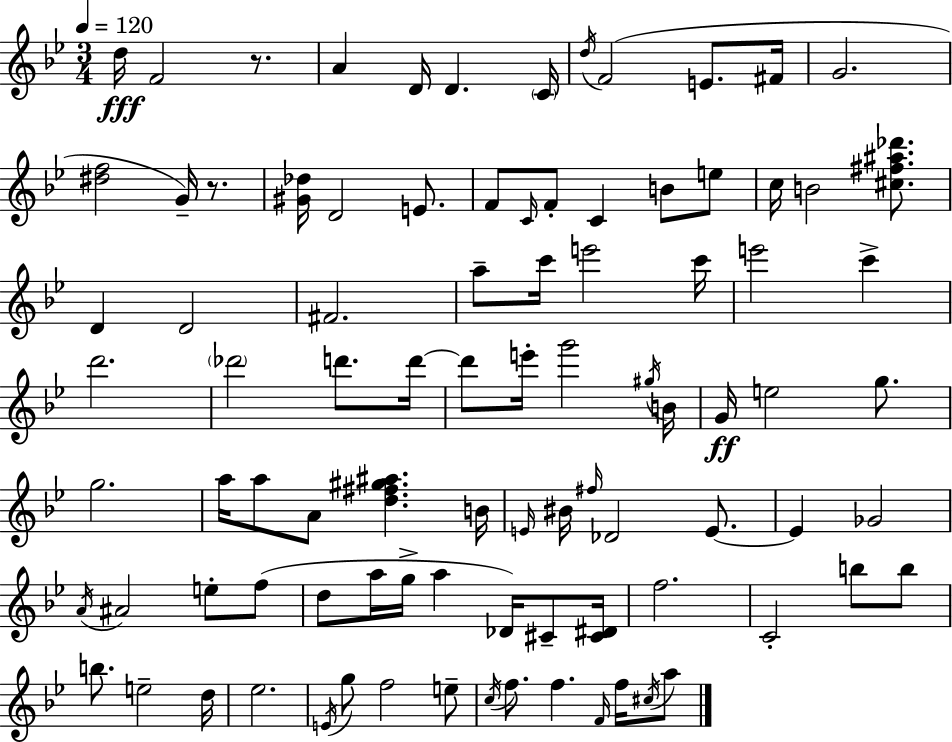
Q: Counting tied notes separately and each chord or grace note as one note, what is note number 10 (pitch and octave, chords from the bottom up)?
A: F#4